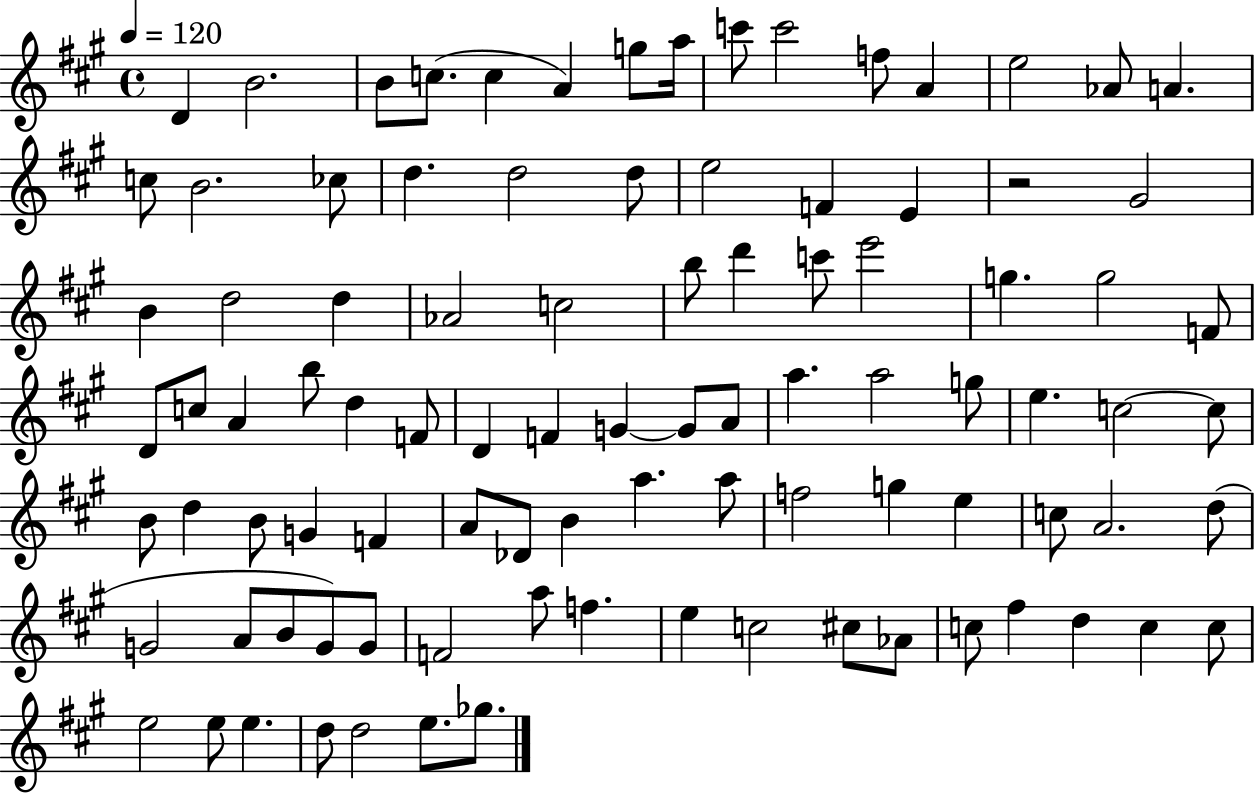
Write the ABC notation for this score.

X:1
T:
M:C
L:1/8
Q:1/4=120
K:A
D2 B6 | B (=c3/2 =c2 A2) =g a/2 | =c' =c'4 =f A2 | e4 _A =A3 |
=c B6 _c | d3 d4 d | e4 =F2 E2 | z4 G4 |
B2 d4 d2 | _A4 =c4 | b d'2 =c' e'4 | =g3 =g4 =F |
D =c A2 b d2 =F | D2 =F2 =G2- =G A | a3 a4 =g | e3 =c4- =c |
B d2 B =G2 =F2 | A _D B2 a3 a | =f4 =g2 e2 | =c A6 (d |
=G4 A B =G) =G | =F4 a =f3 | e2 =c4 ^c _A | =c f2 d2 =c2 =c |
e4 e e3 | d d4 e3/2 _g3/2 |]